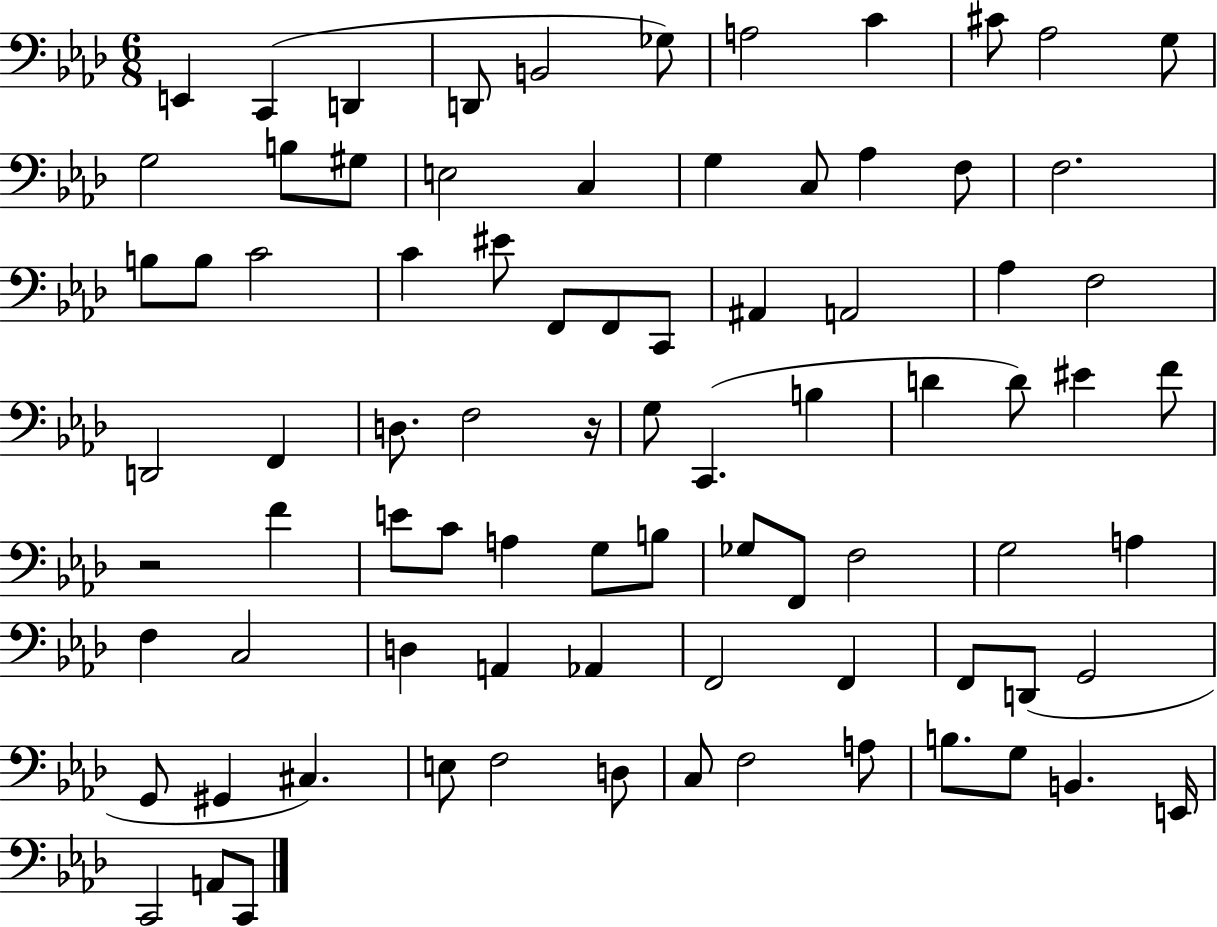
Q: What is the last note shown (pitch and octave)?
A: C2